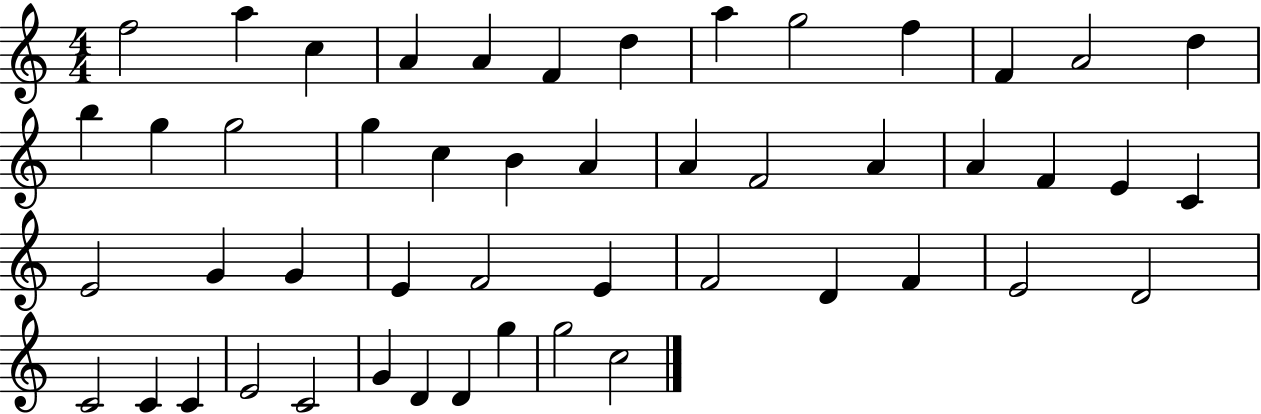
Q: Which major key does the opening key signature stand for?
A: C major